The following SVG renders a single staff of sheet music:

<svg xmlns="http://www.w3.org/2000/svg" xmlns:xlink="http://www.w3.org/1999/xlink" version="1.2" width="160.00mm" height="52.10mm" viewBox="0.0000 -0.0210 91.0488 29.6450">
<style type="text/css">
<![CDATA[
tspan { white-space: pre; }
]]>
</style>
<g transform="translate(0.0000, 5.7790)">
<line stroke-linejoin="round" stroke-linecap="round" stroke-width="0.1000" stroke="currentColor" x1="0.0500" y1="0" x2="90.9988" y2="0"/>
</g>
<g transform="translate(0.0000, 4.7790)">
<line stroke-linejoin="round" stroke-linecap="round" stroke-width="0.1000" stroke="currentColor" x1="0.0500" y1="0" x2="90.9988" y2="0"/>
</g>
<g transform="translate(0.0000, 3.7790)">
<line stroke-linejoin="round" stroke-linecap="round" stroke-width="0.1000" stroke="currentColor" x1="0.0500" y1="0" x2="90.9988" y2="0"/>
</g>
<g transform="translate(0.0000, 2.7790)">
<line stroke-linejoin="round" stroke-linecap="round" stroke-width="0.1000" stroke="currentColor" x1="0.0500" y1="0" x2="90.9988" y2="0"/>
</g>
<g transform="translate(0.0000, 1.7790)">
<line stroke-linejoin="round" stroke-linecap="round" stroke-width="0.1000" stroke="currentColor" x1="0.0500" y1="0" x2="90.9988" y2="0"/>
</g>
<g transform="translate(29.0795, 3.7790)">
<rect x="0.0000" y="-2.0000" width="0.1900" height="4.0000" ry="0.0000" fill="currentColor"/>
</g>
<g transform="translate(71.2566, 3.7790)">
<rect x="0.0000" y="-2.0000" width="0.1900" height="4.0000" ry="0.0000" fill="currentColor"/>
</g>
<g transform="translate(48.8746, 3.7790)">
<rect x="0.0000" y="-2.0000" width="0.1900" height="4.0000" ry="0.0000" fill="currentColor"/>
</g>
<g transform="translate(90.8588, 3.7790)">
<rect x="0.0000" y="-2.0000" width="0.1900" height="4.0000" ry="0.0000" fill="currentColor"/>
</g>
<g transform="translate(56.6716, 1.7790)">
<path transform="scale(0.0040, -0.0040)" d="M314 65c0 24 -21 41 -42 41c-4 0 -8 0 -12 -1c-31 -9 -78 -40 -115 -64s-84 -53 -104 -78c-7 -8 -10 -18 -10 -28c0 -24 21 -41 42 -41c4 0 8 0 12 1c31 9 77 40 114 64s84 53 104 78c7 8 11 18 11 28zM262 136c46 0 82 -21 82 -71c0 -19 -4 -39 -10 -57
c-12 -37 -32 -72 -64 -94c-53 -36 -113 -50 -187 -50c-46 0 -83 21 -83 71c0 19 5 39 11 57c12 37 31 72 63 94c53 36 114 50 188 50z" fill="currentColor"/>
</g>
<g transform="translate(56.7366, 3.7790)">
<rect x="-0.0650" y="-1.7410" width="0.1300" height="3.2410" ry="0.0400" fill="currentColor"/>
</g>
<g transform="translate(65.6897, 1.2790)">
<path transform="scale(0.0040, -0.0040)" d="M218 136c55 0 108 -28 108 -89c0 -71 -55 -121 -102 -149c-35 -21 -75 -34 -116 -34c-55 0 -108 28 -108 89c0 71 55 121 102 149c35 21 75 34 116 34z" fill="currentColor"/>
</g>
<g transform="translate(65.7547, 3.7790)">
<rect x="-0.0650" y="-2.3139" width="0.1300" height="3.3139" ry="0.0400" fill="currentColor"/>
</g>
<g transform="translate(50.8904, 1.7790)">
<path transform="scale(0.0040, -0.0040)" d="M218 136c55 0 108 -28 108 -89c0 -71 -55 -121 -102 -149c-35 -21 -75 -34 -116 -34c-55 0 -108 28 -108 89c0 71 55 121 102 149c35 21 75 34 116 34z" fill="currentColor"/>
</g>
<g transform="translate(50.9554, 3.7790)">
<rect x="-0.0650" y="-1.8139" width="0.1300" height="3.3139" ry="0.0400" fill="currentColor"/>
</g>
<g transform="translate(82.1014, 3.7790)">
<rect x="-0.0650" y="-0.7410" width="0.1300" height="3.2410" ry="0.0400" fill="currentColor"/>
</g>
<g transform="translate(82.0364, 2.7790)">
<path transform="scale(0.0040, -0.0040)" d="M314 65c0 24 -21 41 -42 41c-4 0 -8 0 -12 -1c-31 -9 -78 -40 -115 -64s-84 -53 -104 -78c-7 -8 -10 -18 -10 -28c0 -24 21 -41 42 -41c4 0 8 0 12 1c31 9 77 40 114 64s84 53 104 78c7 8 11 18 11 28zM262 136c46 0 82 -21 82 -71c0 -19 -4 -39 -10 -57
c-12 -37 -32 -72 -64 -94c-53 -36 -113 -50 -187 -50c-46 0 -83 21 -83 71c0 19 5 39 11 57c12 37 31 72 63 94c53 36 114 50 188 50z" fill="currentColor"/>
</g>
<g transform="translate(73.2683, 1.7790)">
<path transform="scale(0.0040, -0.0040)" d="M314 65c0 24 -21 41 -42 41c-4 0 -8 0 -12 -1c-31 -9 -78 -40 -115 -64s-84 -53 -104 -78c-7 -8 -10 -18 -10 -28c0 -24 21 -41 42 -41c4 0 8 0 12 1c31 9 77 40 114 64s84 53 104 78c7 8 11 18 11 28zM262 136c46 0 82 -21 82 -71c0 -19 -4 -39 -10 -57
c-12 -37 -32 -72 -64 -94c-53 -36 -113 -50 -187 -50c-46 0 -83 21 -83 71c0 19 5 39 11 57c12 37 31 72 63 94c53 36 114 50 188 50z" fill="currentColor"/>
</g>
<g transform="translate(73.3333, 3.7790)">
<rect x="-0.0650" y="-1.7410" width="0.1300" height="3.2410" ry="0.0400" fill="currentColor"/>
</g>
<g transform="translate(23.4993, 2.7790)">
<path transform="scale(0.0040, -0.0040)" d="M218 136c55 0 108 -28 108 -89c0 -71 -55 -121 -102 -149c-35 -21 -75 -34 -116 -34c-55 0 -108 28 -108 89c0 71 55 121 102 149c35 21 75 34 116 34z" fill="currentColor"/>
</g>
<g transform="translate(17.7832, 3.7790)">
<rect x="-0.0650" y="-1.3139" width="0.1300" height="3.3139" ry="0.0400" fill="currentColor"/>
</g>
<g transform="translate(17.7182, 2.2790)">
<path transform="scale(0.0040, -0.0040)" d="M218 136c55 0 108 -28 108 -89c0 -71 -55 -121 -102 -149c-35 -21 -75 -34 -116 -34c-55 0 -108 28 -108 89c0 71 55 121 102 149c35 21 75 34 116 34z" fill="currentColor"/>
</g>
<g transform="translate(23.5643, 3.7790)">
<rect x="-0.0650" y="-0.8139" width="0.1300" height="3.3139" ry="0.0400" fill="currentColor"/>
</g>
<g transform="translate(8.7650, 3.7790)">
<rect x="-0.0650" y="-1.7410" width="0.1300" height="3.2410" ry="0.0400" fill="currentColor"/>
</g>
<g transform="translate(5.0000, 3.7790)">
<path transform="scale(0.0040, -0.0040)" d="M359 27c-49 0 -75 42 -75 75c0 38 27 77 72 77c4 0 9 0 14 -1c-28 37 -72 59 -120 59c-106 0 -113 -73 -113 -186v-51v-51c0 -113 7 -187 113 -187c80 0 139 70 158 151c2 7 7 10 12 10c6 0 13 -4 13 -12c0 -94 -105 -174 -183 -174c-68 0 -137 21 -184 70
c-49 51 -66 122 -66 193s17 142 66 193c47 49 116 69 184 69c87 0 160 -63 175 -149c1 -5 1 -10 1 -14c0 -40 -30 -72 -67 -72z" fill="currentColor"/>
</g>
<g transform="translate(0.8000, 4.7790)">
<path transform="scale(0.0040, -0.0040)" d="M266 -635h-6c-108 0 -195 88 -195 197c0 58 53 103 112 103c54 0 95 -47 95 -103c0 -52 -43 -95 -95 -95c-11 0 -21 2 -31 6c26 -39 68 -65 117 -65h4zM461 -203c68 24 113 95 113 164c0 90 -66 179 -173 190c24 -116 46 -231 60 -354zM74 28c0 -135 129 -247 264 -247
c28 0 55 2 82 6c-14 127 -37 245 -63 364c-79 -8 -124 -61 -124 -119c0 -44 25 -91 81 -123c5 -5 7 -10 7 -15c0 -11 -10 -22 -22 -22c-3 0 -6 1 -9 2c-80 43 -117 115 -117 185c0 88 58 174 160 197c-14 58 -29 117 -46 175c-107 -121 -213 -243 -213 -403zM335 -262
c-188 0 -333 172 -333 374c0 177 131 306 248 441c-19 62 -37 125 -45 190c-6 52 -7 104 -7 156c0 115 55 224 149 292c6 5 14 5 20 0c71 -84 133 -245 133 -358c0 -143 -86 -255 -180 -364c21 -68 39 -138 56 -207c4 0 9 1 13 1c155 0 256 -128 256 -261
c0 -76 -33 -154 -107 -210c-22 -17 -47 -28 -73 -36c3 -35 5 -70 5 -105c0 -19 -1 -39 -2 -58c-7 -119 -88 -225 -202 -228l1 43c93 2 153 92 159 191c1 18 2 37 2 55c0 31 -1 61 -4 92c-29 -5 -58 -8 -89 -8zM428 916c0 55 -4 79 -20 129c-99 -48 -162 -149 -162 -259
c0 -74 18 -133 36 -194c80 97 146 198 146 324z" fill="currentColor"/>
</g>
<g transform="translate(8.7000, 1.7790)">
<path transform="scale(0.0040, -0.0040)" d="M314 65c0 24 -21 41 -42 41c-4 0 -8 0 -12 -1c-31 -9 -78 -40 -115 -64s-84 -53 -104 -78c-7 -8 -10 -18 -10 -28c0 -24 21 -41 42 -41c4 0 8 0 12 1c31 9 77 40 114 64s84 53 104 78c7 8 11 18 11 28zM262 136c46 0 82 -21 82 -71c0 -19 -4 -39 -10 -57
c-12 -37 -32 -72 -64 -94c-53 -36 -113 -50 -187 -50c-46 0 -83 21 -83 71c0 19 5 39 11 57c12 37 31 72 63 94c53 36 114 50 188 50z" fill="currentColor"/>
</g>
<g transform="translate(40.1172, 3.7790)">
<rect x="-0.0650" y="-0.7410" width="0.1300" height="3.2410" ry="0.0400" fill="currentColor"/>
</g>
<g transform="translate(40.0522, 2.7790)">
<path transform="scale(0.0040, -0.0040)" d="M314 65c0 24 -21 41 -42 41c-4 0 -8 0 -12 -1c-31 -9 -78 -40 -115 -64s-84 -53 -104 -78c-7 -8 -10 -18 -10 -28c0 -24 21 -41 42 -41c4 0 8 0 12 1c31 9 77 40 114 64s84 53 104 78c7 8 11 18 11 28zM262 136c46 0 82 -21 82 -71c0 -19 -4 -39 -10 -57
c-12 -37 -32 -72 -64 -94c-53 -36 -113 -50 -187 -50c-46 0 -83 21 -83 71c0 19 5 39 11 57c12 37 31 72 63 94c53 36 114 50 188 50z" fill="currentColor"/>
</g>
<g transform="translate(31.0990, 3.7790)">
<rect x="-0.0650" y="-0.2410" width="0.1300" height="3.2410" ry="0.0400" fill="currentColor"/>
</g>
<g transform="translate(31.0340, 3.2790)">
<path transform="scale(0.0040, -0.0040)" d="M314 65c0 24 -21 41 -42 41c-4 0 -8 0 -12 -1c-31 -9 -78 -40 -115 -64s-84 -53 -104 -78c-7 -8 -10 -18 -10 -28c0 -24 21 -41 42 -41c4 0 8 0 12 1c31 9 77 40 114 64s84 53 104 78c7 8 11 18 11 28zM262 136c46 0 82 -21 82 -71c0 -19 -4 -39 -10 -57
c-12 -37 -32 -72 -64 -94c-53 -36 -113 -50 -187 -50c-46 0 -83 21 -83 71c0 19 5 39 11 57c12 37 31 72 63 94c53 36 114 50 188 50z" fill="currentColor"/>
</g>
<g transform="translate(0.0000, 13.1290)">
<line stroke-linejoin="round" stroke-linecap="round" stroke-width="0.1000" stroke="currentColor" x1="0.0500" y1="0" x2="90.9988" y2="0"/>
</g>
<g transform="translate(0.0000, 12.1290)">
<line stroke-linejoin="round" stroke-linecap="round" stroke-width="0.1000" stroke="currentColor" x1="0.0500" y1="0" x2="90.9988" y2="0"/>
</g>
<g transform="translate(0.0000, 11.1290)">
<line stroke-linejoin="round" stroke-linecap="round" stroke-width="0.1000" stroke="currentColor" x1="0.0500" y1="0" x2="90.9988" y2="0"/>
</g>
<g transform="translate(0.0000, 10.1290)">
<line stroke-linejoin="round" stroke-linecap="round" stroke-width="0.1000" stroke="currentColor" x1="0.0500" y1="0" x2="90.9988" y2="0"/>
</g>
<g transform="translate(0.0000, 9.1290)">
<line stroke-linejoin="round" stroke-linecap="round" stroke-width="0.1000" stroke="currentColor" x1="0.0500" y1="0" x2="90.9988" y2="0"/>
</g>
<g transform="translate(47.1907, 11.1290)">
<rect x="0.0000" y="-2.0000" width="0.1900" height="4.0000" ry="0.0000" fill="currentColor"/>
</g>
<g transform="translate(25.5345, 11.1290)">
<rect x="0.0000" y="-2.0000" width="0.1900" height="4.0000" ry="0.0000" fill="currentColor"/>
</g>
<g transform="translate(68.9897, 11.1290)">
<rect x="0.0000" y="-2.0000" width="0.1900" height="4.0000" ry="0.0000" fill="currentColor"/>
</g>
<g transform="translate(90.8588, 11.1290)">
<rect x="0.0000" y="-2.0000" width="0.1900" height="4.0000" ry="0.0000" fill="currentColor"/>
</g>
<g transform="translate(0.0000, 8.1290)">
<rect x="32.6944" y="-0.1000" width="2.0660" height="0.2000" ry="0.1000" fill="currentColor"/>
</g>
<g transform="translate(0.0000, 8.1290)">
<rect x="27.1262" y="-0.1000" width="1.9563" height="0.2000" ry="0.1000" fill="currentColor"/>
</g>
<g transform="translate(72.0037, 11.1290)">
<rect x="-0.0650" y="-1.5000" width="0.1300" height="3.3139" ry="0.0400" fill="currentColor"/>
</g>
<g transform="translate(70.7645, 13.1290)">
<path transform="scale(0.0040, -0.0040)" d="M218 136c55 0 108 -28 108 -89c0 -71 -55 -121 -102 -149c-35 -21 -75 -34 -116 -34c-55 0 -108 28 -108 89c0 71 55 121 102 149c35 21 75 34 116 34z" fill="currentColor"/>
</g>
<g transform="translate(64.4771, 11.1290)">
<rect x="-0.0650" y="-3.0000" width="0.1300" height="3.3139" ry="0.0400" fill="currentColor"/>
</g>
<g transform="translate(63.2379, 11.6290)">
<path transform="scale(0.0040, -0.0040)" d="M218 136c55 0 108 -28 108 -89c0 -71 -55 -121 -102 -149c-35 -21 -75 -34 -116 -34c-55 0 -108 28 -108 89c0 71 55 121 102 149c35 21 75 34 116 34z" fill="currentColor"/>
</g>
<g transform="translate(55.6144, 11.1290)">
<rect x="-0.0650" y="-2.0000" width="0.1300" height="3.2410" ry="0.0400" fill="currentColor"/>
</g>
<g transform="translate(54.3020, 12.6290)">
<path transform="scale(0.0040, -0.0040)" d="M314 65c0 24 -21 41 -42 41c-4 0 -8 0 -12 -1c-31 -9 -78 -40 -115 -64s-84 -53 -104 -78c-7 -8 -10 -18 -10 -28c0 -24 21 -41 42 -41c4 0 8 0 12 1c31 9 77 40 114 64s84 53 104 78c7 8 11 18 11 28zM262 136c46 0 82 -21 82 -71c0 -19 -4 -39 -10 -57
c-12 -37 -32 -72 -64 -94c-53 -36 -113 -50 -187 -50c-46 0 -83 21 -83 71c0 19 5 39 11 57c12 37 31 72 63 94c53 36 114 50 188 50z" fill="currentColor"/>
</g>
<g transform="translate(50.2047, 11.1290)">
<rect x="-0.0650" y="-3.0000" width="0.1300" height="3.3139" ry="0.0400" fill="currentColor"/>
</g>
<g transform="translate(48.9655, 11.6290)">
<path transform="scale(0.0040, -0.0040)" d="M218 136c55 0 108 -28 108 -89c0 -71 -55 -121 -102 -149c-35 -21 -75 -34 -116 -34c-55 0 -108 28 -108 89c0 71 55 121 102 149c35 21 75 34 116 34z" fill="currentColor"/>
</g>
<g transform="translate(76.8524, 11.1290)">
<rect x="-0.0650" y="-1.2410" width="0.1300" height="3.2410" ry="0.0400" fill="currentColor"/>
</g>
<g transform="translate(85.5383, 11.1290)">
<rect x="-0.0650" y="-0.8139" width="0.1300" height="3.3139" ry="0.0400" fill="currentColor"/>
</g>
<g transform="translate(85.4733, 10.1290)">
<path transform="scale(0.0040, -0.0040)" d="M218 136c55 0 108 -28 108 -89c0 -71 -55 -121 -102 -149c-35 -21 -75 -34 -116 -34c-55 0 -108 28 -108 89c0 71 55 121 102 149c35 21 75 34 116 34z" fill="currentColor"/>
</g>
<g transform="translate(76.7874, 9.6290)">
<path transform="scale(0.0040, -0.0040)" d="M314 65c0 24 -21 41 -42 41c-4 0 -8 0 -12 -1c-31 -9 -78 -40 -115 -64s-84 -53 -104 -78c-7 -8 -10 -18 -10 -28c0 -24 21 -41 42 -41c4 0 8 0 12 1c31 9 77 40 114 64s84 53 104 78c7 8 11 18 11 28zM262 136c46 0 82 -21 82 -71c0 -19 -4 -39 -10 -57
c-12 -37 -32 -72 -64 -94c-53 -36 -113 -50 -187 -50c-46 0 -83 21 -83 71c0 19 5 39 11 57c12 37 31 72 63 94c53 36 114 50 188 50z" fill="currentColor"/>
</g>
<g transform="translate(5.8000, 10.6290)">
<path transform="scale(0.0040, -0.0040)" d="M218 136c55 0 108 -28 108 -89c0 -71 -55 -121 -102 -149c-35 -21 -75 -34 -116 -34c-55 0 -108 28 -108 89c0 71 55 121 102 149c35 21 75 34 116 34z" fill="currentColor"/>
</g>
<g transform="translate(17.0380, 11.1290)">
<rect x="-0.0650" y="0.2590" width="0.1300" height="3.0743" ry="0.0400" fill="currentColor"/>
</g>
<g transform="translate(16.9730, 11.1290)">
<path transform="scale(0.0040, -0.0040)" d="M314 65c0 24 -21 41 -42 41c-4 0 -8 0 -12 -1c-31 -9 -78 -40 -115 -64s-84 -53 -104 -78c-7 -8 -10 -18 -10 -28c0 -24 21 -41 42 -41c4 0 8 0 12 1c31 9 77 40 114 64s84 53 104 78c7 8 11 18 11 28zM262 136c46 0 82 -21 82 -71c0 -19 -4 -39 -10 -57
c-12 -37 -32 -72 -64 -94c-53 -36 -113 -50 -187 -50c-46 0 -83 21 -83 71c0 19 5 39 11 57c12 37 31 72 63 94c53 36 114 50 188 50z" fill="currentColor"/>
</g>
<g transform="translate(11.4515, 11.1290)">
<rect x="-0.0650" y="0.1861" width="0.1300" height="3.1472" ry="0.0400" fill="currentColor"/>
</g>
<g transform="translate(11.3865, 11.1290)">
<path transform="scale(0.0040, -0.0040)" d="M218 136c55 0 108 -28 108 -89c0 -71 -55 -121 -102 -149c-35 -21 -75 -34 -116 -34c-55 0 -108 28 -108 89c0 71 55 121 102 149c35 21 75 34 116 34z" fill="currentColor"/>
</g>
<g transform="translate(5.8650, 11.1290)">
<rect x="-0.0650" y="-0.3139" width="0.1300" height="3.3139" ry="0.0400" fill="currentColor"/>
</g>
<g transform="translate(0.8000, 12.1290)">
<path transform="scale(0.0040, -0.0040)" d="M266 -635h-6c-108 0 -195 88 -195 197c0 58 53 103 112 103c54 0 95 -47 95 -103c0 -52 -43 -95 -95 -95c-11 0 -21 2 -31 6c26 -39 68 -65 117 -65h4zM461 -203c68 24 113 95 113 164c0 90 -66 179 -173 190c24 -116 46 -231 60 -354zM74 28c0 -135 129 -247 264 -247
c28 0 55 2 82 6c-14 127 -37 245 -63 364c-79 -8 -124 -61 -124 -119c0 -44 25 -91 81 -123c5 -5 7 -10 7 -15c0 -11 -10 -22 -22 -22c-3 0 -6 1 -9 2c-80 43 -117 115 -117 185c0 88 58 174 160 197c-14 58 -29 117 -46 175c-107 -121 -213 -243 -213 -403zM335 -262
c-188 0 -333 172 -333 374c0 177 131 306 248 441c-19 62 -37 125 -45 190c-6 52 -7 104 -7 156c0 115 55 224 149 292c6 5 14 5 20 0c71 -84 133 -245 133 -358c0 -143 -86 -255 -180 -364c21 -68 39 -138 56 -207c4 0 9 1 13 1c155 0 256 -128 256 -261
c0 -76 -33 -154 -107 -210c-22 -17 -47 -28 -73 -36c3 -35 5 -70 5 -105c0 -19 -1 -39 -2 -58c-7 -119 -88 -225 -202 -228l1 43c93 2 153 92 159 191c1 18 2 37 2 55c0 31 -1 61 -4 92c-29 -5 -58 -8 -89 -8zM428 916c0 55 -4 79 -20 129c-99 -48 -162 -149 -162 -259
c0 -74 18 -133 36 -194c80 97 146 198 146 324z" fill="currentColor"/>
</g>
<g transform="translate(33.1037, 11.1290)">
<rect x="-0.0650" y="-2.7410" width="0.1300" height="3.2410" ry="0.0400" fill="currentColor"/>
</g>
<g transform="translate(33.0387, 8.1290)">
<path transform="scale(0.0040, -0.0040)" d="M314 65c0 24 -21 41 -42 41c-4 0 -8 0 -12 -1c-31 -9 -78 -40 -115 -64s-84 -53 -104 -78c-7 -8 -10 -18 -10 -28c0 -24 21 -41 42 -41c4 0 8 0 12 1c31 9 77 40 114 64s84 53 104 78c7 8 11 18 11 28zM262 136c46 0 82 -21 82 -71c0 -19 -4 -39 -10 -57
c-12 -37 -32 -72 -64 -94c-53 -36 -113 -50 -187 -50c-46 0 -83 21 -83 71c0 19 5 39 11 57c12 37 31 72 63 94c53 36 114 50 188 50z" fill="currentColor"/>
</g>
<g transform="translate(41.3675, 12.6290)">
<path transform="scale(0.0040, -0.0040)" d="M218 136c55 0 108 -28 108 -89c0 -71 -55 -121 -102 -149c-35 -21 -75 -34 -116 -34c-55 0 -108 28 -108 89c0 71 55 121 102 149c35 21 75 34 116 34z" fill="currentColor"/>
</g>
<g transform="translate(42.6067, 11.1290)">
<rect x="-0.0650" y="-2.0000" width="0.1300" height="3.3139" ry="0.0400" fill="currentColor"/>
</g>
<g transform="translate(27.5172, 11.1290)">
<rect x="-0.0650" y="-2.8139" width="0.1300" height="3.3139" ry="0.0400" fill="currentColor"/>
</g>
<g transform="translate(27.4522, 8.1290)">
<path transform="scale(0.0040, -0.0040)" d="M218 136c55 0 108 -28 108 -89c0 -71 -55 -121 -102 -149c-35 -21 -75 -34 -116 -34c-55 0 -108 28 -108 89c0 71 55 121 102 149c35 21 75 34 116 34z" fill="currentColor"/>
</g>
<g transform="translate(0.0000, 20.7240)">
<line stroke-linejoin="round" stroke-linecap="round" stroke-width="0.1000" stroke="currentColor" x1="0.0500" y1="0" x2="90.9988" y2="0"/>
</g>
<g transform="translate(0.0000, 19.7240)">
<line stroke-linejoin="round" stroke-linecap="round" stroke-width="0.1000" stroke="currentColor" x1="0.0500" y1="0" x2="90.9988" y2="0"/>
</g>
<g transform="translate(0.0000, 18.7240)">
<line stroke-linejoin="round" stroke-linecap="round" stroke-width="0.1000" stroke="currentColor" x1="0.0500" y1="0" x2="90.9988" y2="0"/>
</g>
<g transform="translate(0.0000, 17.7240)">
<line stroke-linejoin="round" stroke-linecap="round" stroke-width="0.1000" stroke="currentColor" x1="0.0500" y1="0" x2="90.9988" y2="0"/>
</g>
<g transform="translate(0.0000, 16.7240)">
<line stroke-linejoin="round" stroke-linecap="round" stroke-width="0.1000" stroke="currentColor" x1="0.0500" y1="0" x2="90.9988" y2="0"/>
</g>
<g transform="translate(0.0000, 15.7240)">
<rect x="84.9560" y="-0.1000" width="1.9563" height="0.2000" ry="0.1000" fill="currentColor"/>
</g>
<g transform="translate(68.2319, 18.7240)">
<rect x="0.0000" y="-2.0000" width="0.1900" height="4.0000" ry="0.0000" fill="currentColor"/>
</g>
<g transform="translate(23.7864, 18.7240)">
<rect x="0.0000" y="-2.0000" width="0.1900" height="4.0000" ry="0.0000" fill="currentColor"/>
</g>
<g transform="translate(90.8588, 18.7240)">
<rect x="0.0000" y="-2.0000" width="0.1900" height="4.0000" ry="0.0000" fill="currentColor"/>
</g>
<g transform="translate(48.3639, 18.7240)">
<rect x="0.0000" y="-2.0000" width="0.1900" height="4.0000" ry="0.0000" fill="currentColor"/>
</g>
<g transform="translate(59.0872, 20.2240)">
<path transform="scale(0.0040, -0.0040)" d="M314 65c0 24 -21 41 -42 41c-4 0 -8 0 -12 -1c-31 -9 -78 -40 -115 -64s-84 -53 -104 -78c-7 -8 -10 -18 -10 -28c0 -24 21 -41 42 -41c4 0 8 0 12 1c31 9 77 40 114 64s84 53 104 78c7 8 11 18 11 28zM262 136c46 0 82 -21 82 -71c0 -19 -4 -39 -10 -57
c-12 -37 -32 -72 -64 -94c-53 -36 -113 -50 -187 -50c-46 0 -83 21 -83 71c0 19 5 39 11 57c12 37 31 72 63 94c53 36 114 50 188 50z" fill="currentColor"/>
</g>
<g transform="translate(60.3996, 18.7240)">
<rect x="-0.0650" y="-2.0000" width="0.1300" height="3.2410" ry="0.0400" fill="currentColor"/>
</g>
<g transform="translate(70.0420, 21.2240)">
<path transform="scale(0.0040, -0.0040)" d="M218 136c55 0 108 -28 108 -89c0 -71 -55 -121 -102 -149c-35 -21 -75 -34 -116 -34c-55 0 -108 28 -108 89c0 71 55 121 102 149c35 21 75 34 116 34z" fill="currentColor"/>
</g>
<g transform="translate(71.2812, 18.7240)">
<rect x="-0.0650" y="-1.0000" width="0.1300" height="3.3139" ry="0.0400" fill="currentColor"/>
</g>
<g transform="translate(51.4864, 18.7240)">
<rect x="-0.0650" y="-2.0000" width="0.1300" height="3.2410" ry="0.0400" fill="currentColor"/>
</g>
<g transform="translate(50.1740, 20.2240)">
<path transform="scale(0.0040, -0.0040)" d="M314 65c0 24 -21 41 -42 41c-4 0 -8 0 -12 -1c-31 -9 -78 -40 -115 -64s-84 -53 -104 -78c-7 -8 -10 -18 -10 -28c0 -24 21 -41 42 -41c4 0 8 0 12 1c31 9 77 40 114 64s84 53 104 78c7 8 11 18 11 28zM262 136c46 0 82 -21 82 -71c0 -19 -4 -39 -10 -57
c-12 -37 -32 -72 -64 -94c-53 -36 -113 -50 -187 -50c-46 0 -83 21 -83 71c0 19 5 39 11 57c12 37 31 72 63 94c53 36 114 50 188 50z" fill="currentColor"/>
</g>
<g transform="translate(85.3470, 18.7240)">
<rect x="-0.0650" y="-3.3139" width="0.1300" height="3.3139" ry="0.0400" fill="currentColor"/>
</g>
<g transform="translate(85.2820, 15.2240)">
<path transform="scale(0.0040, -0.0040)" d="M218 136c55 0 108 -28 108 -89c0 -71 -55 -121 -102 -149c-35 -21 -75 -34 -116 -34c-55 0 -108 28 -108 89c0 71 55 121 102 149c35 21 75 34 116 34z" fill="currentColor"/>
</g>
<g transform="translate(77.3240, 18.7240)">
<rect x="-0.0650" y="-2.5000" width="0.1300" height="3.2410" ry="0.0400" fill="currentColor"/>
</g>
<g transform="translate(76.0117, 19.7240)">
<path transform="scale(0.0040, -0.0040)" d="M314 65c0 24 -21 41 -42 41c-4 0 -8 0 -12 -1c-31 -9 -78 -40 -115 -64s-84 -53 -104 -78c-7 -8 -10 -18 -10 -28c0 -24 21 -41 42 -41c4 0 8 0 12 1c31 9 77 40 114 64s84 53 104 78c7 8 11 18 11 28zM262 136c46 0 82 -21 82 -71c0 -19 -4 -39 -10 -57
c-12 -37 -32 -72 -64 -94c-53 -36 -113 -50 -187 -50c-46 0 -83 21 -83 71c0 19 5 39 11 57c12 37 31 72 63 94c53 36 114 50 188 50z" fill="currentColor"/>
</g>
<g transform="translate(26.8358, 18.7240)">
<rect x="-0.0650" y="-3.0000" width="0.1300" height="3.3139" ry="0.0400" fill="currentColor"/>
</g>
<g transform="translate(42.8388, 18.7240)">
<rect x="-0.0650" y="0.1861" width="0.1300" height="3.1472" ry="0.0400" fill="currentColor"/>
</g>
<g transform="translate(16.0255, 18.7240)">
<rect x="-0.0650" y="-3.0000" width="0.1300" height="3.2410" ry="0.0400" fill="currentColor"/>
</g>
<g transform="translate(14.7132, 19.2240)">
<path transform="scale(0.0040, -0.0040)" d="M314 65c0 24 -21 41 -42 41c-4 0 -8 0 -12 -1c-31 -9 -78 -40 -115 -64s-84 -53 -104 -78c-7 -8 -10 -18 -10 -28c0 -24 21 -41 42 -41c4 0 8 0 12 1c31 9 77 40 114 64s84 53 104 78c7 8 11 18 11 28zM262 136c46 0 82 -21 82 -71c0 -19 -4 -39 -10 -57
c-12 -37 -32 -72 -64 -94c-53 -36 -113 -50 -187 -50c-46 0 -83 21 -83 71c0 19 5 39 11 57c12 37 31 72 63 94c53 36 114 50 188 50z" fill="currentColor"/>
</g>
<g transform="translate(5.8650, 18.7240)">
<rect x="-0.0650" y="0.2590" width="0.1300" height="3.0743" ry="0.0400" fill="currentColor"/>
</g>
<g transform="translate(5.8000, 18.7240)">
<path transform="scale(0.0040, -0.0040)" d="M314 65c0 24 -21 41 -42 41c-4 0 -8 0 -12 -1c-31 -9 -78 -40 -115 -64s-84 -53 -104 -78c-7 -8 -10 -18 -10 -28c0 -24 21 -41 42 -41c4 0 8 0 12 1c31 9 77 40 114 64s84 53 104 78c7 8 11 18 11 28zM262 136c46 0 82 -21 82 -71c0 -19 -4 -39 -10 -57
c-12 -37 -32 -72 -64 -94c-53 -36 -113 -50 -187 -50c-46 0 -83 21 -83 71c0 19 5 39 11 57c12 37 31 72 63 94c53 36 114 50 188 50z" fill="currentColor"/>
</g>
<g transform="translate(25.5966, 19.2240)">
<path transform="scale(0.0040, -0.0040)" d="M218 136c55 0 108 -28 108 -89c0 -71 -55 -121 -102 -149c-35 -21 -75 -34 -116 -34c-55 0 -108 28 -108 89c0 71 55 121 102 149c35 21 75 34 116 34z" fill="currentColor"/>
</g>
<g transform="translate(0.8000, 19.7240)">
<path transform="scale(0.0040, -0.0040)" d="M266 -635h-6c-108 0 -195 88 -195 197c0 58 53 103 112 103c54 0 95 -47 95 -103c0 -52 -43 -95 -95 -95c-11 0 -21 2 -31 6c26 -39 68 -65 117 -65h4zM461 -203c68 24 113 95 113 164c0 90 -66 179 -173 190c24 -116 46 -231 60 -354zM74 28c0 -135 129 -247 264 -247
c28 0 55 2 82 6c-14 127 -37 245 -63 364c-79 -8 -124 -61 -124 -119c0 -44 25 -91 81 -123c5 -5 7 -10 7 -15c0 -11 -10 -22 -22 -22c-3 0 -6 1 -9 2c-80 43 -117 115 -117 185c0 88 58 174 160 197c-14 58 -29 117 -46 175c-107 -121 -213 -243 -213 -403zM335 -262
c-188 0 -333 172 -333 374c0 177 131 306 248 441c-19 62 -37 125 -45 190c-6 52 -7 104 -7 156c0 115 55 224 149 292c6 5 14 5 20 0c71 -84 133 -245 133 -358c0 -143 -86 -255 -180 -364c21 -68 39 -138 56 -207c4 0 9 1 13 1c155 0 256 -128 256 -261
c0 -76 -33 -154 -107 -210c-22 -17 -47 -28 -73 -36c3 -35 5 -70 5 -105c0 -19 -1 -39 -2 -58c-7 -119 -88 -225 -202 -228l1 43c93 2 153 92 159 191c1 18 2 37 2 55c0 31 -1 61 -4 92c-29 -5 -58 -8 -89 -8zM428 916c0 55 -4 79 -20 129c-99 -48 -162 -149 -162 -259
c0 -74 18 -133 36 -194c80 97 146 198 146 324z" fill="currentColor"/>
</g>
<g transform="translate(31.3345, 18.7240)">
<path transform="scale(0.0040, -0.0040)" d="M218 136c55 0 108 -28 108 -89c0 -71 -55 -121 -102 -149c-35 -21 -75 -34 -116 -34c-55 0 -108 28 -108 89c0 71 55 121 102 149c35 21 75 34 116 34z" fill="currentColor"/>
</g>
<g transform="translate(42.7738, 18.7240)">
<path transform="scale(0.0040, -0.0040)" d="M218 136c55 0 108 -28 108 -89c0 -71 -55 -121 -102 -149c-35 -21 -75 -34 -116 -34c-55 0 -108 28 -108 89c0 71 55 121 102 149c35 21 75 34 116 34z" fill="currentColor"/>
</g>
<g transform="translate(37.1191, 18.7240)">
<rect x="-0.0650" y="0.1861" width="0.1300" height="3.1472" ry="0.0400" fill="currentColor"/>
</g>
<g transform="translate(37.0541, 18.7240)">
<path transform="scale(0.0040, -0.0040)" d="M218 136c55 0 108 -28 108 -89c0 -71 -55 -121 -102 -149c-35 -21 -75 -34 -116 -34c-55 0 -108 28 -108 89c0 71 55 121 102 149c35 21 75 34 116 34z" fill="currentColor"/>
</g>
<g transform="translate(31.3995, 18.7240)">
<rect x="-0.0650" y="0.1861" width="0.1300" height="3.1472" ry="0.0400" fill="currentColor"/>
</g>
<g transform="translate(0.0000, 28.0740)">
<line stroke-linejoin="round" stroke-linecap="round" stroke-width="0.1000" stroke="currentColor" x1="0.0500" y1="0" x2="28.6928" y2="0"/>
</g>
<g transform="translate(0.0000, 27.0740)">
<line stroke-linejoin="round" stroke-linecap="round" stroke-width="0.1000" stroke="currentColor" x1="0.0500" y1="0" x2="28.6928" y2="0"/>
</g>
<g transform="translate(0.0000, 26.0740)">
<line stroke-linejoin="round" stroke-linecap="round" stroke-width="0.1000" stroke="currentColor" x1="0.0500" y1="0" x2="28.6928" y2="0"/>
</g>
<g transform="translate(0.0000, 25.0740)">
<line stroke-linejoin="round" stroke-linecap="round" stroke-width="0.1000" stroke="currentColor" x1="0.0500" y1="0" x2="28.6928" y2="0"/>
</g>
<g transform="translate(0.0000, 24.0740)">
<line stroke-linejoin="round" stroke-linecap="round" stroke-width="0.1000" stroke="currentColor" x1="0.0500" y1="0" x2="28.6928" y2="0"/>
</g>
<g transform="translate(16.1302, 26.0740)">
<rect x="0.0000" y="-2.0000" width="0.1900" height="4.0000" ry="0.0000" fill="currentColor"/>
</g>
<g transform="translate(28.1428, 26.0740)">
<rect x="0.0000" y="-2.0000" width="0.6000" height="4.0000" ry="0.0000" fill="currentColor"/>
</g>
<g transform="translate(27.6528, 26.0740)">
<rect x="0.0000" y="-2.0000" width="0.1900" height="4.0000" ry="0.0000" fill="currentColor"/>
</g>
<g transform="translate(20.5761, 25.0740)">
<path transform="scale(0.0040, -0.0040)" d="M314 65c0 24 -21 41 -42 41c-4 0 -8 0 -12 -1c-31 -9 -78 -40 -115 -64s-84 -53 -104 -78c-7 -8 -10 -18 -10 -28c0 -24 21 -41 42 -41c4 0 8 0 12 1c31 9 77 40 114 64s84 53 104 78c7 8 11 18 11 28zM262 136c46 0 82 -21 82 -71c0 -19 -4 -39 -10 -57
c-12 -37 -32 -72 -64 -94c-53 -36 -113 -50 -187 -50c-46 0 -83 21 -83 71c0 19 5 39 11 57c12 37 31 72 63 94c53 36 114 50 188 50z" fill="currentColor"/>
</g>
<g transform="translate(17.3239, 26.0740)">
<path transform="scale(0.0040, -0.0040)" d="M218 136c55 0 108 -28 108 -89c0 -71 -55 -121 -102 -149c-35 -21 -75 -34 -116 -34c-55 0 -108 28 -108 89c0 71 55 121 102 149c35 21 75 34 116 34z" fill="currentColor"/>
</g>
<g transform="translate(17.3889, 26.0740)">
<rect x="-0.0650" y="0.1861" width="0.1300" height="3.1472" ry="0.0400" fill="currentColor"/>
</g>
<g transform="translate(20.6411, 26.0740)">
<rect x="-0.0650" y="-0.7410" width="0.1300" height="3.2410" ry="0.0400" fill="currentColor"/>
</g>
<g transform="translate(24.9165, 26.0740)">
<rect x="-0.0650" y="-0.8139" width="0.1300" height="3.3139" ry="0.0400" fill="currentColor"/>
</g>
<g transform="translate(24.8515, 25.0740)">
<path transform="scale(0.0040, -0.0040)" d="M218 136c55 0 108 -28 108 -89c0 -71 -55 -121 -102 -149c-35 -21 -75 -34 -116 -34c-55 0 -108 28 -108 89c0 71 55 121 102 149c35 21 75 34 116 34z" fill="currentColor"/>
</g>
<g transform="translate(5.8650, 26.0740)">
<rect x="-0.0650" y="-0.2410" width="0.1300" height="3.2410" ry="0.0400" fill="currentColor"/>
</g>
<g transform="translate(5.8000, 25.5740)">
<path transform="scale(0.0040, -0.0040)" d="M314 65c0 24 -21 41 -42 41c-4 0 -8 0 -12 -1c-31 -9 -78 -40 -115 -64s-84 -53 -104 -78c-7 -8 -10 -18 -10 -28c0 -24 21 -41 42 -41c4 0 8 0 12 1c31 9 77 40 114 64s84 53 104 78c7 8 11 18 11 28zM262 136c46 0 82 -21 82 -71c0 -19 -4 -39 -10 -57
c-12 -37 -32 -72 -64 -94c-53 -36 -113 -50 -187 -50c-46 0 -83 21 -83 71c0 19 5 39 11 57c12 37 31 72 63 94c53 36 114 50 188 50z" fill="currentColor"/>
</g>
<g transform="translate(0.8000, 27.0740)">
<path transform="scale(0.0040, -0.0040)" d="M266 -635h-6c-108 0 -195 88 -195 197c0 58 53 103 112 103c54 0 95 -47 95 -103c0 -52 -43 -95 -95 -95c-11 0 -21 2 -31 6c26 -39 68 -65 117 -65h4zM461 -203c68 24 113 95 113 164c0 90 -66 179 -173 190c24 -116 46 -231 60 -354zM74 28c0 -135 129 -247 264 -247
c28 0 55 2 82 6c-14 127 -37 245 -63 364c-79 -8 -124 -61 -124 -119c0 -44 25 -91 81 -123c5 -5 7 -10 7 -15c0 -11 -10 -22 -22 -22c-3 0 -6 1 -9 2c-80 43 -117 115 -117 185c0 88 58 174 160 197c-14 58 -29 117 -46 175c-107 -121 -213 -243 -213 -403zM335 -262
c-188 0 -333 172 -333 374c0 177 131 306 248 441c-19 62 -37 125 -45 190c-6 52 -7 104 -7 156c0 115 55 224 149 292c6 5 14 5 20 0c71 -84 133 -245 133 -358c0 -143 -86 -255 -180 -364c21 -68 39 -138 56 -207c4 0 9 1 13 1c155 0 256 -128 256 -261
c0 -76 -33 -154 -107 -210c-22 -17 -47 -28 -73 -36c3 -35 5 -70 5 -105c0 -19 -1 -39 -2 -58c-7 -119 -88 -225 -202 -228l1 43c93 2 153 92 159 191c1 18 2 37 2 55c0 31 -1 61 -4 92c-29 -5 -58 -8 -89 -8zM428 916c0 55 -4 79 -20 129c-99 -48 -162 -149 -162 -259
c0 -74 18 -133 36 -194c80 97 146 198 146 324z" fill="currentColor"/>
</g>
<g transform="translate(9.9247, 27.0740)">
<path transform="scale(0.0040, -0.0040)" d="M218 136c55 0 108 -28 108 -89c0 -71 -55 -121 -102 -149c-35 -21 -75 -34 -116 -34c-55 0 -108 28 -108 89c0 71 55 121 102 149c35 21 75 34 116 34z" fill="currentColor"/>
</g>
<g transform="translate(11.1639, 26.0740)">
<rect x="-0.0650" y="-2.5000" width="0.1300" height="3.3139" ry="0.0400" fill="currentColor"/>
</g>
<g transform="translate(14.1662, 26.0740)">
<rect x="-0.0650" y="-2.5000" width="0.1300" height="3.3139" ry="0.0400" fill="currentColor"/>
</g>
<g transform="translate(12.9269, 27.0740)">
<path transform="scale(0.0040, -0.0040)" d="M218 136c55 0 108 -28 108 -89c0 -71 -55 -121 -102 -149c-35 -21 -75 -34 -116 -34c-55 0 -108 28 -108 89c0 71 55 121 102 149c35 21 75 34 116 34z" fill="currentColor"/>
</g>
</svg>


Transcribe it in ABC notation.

X:1
T:
M:C
L:1/8
K:C
f4 e2 d2 | c4 d4 | f2 f4 g2 | f4 d4 |
c2 B2 B4 | a2 a4 F2 | A2 F4 A2 | E2 e4 d2 |
B4 A4 | A2 B2 B2 B2 | F4 F4 | D2 G4 b2 |
c4 G2 G2 | B2 d4 d2 |]